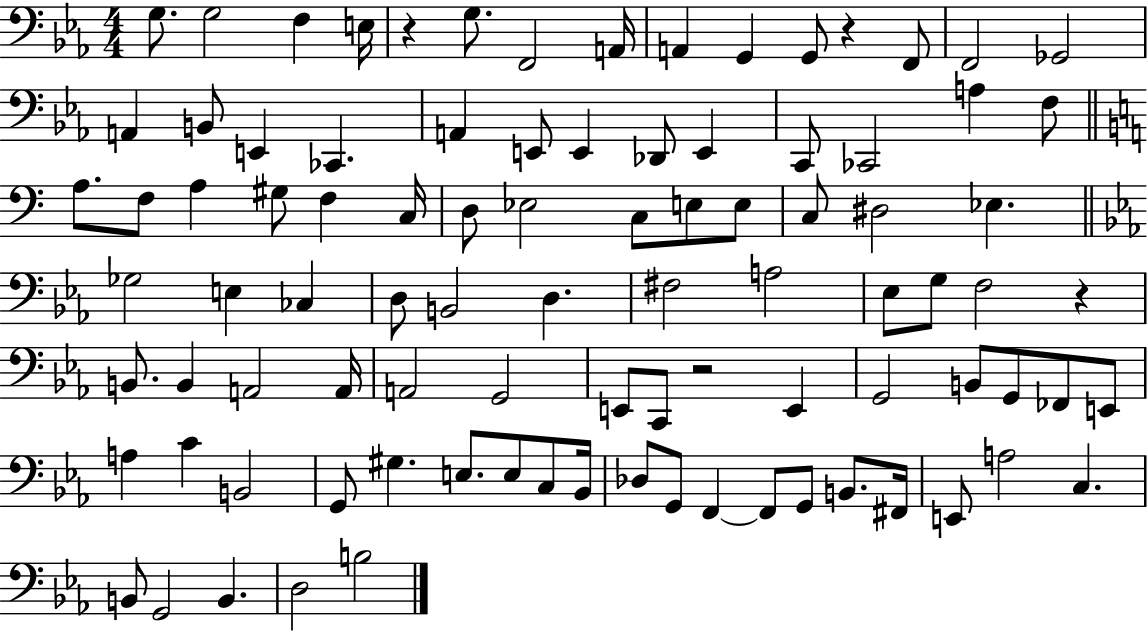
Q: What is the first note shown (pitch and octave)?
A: G3